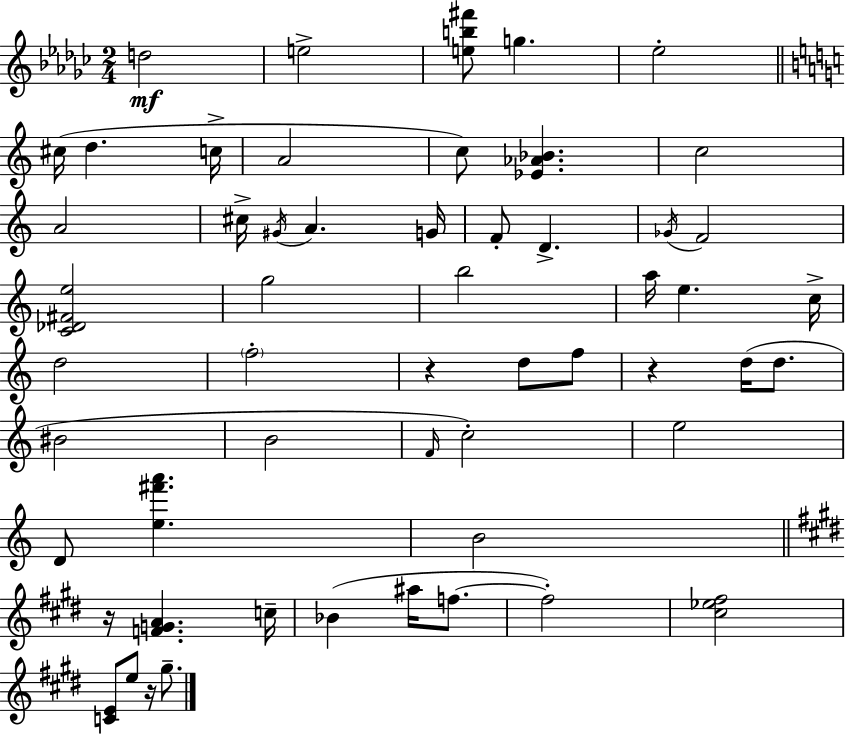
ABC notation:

X:1
T:
M:2/4
L:1/8
K:Ebm
!mf!=d4 | !accent!=e4 | [=e=b^f'] =g3 | .e4 ||
K:C
(^c/2 d3 !accent!=c/2 | A4 | c) [_E_A_B]3 | c4 |
A4 | !accent!^c/2 {/^G/2} A3 =G/2 | .F !accent!D3 | {/_G/2} F4 |
[C_D^Fe]4 | g4 | b4 | a/2 e3 !accent!c/2 |
d4 | .f4 | z2 d f | z2 (d/2 d3/2 |
^B4 | B4 | {F/2} .c4) | e4 |
D [e^f'a']3 | B4 ||
K:E
z/2 [=F=GA]3 !tenuto!=c/2 | (_B2 ^a/2 =f3/2- | .=f4) | [c_ef]4 |
[=CE] e z/2 !tenuto!g3/2 |]